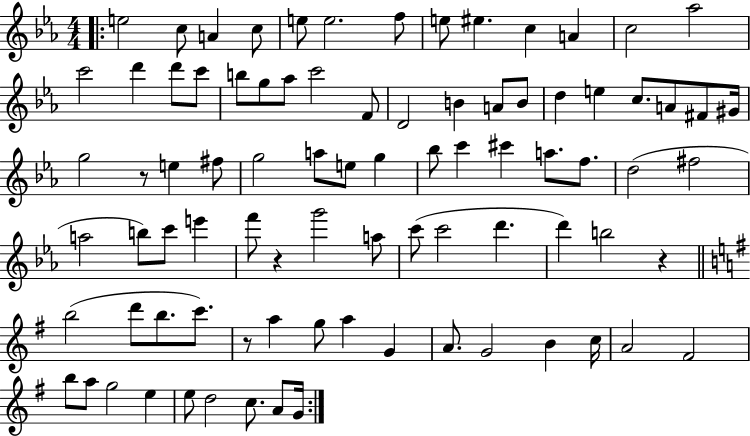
X:1
T:
M:4/4
L:1/8
K:Eb
|: =e4 c =A2 c | =e =e6 f | =e ^e3 c2 =A2 | c4 a4 |
c'4 d'2 d' c' | =b g a c'4 F | D4 =B2 =A =B | d2 =e2 c3/2 =A ^F ^G/2 |
g4 z =e2 ^f | g4 =a =e g2 | b c'2 ^c'2 =a3/2 f3/2 | (d4 ^f4 |
=a4 =b) c' =e'2 | f' z2 g'4 =a | (c' c'4 d'3 | d'2) =b4 z2 ||
K:G
(b4 d' b3/2 c'3/2) | z a2 g a2 G2 | A3/2 G4 B2 c/2 | A4 F4 |
b a g4 e2 | e d4 c3/2 A G/2 :|